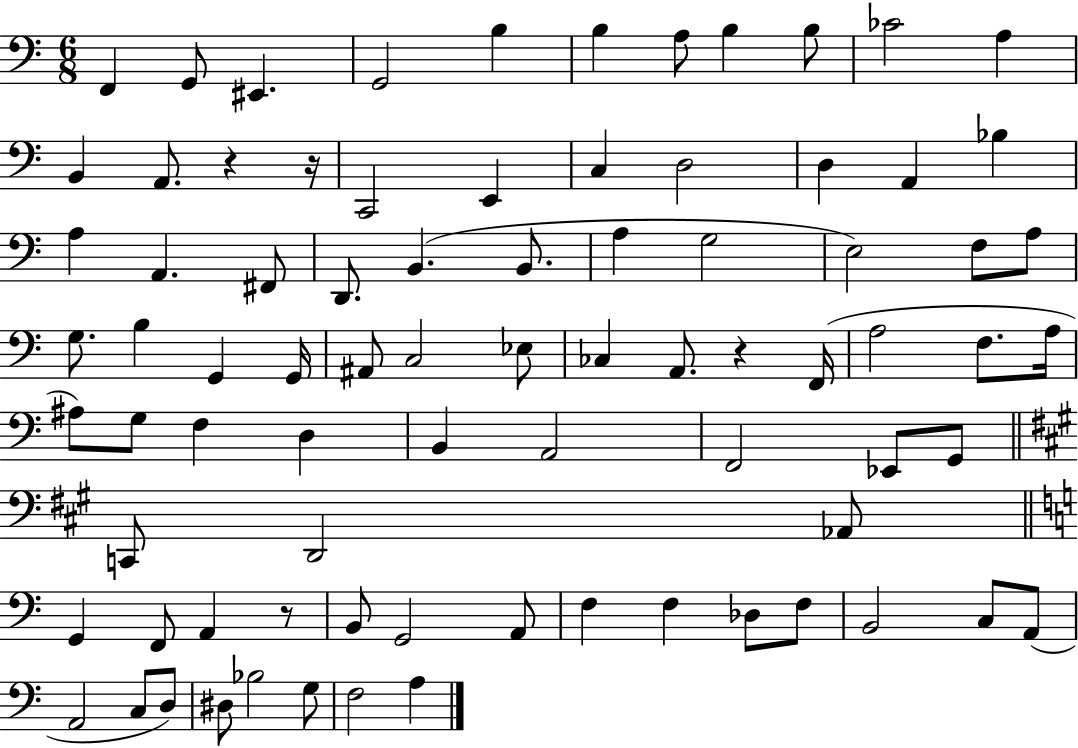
F2/q G2/e E#2/q. G2/h B3/q B3/q A3/e B3/q B3/e Cb4/h A3/q B2/q A2/e. R/q R/s C2/h E2/q C3/q D3/h D3/q A2/q Bb3/q A3/q A2/q. F#2/e D2/e. B2/q. B2/e. A3/q G3/h E3/h F3/e A3/e G3/e. B3/q G2/q G2/s A#2/e C3/h Eb3/e Cb3/q A2/e. R/q F2/s A3/h F3/e. A3/s A#3/e G3/e F3/q D3/q B2/q A2/h F2/h Eb2/e G2/e C2/e D2/h Ab2/e G2/q F2/e A2/q R/e B2/e G2/h A2/e F3/q F3/q Db3/e F3/e B2/h C3/e A2/e A2/h C3/e D3/e D#3/e Bb3/h G3/e F3/h A3/q